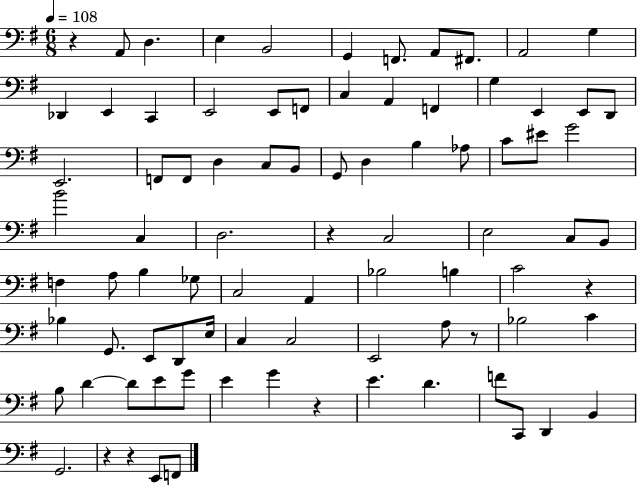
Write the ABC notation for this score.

X:1
T:
M:6/8
L:1/8
Q:1/4=108
K:G clef=bass
z2 A,, D,3 | E,2 B,,4 | G,,2 =F,,3/2 A,, ^F,,3/2 | A,,4 G,2 |
_D,,2 E,,2 C,,2 | E,,4 E,, =F,, | C,2 A,,2 =F,,2 | G,2 E,,2 E,, D,, |
E,,6 | =F,, =F,, D,2 C, B,, | G,, D,2 B,2 _A, | C ^E G4 |
B4 C,2 | D,6 | z2 C,4 | E,4 C, B,, |
=F,2 A, B,2 _G, | C,4 A,,2 | _B,4 =B,2 | C4 z2 |
_B,2 G,,3/2 E,, D,, E,/2 | C,2 C,4 | E,,4 A, z | _B,4 C2 |
B, D2- D E G | E2 G2 z2 | E3 D3 | =F C,, D,,2 B,,2 |
G,,6 | z2 z2 E,, =F,, |]